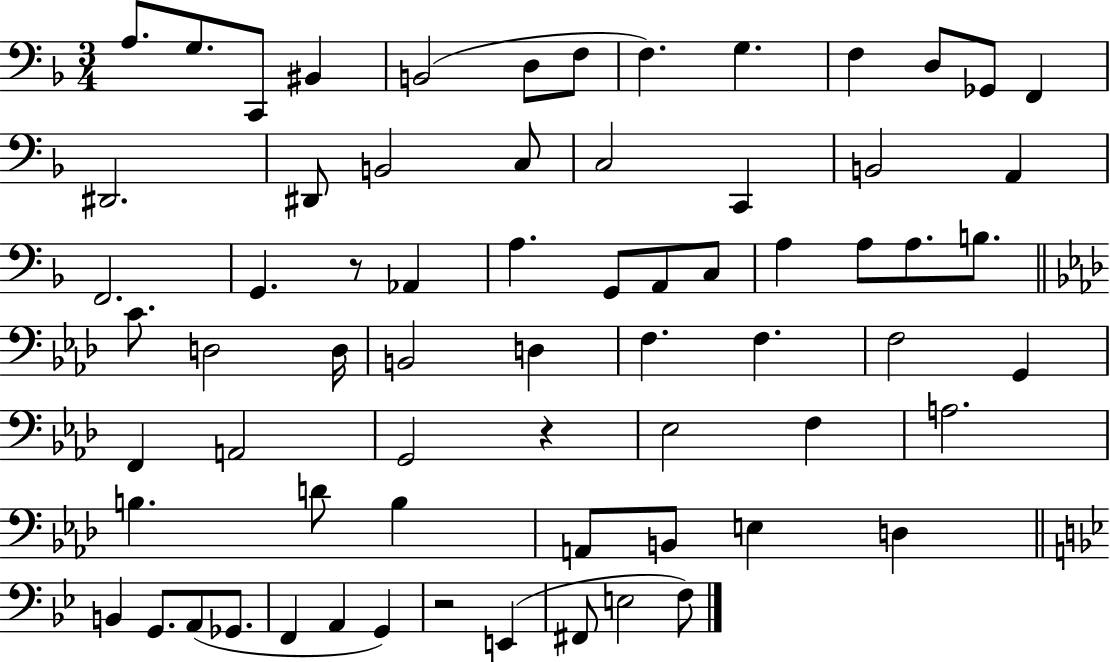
A3/e. G3/e. C2/e B#2/q B2/h D3/e F3/e F3/q. G3/q. F3/q D3/e Gb2/e F2/q D#2/h. D#2/e B2/h C3/e C3/h C2/q B2/h A2/q F2/h. G2/q. R/e Ab2/q A3/q. G2/e A2/e C3/e A3/q A3/e A3/e. B3/e. C4/e. D3/h D3/s B2/h D3/q F3/q. F3/q. F3/h G2/q F2/q A2/h G2/h R/q Eb3/h F3/q A3/h. B3/q. D4/e B3/q A2/e B2/e E3/q D3/q B2/q G2/e. A2/e Gb2/e. F2/q A2/q G2/q R/h E2/q F#2/e E3/h F3/e